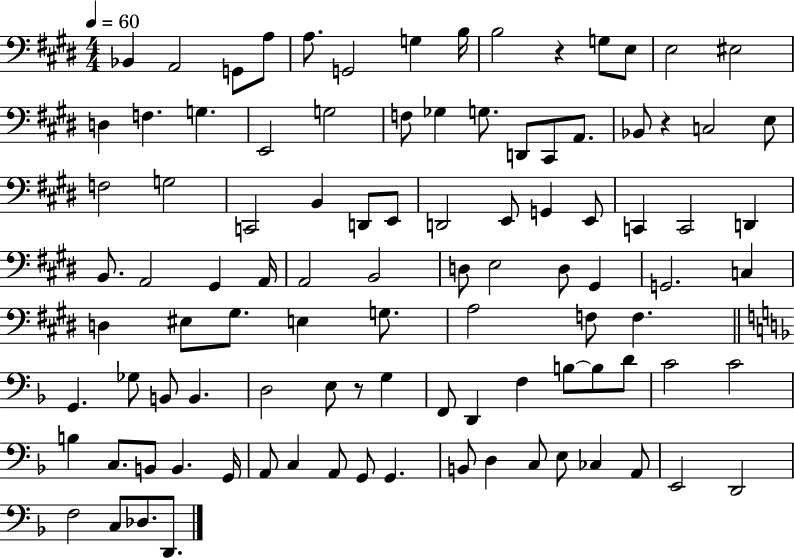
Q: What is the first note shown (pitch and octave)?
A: Bb2